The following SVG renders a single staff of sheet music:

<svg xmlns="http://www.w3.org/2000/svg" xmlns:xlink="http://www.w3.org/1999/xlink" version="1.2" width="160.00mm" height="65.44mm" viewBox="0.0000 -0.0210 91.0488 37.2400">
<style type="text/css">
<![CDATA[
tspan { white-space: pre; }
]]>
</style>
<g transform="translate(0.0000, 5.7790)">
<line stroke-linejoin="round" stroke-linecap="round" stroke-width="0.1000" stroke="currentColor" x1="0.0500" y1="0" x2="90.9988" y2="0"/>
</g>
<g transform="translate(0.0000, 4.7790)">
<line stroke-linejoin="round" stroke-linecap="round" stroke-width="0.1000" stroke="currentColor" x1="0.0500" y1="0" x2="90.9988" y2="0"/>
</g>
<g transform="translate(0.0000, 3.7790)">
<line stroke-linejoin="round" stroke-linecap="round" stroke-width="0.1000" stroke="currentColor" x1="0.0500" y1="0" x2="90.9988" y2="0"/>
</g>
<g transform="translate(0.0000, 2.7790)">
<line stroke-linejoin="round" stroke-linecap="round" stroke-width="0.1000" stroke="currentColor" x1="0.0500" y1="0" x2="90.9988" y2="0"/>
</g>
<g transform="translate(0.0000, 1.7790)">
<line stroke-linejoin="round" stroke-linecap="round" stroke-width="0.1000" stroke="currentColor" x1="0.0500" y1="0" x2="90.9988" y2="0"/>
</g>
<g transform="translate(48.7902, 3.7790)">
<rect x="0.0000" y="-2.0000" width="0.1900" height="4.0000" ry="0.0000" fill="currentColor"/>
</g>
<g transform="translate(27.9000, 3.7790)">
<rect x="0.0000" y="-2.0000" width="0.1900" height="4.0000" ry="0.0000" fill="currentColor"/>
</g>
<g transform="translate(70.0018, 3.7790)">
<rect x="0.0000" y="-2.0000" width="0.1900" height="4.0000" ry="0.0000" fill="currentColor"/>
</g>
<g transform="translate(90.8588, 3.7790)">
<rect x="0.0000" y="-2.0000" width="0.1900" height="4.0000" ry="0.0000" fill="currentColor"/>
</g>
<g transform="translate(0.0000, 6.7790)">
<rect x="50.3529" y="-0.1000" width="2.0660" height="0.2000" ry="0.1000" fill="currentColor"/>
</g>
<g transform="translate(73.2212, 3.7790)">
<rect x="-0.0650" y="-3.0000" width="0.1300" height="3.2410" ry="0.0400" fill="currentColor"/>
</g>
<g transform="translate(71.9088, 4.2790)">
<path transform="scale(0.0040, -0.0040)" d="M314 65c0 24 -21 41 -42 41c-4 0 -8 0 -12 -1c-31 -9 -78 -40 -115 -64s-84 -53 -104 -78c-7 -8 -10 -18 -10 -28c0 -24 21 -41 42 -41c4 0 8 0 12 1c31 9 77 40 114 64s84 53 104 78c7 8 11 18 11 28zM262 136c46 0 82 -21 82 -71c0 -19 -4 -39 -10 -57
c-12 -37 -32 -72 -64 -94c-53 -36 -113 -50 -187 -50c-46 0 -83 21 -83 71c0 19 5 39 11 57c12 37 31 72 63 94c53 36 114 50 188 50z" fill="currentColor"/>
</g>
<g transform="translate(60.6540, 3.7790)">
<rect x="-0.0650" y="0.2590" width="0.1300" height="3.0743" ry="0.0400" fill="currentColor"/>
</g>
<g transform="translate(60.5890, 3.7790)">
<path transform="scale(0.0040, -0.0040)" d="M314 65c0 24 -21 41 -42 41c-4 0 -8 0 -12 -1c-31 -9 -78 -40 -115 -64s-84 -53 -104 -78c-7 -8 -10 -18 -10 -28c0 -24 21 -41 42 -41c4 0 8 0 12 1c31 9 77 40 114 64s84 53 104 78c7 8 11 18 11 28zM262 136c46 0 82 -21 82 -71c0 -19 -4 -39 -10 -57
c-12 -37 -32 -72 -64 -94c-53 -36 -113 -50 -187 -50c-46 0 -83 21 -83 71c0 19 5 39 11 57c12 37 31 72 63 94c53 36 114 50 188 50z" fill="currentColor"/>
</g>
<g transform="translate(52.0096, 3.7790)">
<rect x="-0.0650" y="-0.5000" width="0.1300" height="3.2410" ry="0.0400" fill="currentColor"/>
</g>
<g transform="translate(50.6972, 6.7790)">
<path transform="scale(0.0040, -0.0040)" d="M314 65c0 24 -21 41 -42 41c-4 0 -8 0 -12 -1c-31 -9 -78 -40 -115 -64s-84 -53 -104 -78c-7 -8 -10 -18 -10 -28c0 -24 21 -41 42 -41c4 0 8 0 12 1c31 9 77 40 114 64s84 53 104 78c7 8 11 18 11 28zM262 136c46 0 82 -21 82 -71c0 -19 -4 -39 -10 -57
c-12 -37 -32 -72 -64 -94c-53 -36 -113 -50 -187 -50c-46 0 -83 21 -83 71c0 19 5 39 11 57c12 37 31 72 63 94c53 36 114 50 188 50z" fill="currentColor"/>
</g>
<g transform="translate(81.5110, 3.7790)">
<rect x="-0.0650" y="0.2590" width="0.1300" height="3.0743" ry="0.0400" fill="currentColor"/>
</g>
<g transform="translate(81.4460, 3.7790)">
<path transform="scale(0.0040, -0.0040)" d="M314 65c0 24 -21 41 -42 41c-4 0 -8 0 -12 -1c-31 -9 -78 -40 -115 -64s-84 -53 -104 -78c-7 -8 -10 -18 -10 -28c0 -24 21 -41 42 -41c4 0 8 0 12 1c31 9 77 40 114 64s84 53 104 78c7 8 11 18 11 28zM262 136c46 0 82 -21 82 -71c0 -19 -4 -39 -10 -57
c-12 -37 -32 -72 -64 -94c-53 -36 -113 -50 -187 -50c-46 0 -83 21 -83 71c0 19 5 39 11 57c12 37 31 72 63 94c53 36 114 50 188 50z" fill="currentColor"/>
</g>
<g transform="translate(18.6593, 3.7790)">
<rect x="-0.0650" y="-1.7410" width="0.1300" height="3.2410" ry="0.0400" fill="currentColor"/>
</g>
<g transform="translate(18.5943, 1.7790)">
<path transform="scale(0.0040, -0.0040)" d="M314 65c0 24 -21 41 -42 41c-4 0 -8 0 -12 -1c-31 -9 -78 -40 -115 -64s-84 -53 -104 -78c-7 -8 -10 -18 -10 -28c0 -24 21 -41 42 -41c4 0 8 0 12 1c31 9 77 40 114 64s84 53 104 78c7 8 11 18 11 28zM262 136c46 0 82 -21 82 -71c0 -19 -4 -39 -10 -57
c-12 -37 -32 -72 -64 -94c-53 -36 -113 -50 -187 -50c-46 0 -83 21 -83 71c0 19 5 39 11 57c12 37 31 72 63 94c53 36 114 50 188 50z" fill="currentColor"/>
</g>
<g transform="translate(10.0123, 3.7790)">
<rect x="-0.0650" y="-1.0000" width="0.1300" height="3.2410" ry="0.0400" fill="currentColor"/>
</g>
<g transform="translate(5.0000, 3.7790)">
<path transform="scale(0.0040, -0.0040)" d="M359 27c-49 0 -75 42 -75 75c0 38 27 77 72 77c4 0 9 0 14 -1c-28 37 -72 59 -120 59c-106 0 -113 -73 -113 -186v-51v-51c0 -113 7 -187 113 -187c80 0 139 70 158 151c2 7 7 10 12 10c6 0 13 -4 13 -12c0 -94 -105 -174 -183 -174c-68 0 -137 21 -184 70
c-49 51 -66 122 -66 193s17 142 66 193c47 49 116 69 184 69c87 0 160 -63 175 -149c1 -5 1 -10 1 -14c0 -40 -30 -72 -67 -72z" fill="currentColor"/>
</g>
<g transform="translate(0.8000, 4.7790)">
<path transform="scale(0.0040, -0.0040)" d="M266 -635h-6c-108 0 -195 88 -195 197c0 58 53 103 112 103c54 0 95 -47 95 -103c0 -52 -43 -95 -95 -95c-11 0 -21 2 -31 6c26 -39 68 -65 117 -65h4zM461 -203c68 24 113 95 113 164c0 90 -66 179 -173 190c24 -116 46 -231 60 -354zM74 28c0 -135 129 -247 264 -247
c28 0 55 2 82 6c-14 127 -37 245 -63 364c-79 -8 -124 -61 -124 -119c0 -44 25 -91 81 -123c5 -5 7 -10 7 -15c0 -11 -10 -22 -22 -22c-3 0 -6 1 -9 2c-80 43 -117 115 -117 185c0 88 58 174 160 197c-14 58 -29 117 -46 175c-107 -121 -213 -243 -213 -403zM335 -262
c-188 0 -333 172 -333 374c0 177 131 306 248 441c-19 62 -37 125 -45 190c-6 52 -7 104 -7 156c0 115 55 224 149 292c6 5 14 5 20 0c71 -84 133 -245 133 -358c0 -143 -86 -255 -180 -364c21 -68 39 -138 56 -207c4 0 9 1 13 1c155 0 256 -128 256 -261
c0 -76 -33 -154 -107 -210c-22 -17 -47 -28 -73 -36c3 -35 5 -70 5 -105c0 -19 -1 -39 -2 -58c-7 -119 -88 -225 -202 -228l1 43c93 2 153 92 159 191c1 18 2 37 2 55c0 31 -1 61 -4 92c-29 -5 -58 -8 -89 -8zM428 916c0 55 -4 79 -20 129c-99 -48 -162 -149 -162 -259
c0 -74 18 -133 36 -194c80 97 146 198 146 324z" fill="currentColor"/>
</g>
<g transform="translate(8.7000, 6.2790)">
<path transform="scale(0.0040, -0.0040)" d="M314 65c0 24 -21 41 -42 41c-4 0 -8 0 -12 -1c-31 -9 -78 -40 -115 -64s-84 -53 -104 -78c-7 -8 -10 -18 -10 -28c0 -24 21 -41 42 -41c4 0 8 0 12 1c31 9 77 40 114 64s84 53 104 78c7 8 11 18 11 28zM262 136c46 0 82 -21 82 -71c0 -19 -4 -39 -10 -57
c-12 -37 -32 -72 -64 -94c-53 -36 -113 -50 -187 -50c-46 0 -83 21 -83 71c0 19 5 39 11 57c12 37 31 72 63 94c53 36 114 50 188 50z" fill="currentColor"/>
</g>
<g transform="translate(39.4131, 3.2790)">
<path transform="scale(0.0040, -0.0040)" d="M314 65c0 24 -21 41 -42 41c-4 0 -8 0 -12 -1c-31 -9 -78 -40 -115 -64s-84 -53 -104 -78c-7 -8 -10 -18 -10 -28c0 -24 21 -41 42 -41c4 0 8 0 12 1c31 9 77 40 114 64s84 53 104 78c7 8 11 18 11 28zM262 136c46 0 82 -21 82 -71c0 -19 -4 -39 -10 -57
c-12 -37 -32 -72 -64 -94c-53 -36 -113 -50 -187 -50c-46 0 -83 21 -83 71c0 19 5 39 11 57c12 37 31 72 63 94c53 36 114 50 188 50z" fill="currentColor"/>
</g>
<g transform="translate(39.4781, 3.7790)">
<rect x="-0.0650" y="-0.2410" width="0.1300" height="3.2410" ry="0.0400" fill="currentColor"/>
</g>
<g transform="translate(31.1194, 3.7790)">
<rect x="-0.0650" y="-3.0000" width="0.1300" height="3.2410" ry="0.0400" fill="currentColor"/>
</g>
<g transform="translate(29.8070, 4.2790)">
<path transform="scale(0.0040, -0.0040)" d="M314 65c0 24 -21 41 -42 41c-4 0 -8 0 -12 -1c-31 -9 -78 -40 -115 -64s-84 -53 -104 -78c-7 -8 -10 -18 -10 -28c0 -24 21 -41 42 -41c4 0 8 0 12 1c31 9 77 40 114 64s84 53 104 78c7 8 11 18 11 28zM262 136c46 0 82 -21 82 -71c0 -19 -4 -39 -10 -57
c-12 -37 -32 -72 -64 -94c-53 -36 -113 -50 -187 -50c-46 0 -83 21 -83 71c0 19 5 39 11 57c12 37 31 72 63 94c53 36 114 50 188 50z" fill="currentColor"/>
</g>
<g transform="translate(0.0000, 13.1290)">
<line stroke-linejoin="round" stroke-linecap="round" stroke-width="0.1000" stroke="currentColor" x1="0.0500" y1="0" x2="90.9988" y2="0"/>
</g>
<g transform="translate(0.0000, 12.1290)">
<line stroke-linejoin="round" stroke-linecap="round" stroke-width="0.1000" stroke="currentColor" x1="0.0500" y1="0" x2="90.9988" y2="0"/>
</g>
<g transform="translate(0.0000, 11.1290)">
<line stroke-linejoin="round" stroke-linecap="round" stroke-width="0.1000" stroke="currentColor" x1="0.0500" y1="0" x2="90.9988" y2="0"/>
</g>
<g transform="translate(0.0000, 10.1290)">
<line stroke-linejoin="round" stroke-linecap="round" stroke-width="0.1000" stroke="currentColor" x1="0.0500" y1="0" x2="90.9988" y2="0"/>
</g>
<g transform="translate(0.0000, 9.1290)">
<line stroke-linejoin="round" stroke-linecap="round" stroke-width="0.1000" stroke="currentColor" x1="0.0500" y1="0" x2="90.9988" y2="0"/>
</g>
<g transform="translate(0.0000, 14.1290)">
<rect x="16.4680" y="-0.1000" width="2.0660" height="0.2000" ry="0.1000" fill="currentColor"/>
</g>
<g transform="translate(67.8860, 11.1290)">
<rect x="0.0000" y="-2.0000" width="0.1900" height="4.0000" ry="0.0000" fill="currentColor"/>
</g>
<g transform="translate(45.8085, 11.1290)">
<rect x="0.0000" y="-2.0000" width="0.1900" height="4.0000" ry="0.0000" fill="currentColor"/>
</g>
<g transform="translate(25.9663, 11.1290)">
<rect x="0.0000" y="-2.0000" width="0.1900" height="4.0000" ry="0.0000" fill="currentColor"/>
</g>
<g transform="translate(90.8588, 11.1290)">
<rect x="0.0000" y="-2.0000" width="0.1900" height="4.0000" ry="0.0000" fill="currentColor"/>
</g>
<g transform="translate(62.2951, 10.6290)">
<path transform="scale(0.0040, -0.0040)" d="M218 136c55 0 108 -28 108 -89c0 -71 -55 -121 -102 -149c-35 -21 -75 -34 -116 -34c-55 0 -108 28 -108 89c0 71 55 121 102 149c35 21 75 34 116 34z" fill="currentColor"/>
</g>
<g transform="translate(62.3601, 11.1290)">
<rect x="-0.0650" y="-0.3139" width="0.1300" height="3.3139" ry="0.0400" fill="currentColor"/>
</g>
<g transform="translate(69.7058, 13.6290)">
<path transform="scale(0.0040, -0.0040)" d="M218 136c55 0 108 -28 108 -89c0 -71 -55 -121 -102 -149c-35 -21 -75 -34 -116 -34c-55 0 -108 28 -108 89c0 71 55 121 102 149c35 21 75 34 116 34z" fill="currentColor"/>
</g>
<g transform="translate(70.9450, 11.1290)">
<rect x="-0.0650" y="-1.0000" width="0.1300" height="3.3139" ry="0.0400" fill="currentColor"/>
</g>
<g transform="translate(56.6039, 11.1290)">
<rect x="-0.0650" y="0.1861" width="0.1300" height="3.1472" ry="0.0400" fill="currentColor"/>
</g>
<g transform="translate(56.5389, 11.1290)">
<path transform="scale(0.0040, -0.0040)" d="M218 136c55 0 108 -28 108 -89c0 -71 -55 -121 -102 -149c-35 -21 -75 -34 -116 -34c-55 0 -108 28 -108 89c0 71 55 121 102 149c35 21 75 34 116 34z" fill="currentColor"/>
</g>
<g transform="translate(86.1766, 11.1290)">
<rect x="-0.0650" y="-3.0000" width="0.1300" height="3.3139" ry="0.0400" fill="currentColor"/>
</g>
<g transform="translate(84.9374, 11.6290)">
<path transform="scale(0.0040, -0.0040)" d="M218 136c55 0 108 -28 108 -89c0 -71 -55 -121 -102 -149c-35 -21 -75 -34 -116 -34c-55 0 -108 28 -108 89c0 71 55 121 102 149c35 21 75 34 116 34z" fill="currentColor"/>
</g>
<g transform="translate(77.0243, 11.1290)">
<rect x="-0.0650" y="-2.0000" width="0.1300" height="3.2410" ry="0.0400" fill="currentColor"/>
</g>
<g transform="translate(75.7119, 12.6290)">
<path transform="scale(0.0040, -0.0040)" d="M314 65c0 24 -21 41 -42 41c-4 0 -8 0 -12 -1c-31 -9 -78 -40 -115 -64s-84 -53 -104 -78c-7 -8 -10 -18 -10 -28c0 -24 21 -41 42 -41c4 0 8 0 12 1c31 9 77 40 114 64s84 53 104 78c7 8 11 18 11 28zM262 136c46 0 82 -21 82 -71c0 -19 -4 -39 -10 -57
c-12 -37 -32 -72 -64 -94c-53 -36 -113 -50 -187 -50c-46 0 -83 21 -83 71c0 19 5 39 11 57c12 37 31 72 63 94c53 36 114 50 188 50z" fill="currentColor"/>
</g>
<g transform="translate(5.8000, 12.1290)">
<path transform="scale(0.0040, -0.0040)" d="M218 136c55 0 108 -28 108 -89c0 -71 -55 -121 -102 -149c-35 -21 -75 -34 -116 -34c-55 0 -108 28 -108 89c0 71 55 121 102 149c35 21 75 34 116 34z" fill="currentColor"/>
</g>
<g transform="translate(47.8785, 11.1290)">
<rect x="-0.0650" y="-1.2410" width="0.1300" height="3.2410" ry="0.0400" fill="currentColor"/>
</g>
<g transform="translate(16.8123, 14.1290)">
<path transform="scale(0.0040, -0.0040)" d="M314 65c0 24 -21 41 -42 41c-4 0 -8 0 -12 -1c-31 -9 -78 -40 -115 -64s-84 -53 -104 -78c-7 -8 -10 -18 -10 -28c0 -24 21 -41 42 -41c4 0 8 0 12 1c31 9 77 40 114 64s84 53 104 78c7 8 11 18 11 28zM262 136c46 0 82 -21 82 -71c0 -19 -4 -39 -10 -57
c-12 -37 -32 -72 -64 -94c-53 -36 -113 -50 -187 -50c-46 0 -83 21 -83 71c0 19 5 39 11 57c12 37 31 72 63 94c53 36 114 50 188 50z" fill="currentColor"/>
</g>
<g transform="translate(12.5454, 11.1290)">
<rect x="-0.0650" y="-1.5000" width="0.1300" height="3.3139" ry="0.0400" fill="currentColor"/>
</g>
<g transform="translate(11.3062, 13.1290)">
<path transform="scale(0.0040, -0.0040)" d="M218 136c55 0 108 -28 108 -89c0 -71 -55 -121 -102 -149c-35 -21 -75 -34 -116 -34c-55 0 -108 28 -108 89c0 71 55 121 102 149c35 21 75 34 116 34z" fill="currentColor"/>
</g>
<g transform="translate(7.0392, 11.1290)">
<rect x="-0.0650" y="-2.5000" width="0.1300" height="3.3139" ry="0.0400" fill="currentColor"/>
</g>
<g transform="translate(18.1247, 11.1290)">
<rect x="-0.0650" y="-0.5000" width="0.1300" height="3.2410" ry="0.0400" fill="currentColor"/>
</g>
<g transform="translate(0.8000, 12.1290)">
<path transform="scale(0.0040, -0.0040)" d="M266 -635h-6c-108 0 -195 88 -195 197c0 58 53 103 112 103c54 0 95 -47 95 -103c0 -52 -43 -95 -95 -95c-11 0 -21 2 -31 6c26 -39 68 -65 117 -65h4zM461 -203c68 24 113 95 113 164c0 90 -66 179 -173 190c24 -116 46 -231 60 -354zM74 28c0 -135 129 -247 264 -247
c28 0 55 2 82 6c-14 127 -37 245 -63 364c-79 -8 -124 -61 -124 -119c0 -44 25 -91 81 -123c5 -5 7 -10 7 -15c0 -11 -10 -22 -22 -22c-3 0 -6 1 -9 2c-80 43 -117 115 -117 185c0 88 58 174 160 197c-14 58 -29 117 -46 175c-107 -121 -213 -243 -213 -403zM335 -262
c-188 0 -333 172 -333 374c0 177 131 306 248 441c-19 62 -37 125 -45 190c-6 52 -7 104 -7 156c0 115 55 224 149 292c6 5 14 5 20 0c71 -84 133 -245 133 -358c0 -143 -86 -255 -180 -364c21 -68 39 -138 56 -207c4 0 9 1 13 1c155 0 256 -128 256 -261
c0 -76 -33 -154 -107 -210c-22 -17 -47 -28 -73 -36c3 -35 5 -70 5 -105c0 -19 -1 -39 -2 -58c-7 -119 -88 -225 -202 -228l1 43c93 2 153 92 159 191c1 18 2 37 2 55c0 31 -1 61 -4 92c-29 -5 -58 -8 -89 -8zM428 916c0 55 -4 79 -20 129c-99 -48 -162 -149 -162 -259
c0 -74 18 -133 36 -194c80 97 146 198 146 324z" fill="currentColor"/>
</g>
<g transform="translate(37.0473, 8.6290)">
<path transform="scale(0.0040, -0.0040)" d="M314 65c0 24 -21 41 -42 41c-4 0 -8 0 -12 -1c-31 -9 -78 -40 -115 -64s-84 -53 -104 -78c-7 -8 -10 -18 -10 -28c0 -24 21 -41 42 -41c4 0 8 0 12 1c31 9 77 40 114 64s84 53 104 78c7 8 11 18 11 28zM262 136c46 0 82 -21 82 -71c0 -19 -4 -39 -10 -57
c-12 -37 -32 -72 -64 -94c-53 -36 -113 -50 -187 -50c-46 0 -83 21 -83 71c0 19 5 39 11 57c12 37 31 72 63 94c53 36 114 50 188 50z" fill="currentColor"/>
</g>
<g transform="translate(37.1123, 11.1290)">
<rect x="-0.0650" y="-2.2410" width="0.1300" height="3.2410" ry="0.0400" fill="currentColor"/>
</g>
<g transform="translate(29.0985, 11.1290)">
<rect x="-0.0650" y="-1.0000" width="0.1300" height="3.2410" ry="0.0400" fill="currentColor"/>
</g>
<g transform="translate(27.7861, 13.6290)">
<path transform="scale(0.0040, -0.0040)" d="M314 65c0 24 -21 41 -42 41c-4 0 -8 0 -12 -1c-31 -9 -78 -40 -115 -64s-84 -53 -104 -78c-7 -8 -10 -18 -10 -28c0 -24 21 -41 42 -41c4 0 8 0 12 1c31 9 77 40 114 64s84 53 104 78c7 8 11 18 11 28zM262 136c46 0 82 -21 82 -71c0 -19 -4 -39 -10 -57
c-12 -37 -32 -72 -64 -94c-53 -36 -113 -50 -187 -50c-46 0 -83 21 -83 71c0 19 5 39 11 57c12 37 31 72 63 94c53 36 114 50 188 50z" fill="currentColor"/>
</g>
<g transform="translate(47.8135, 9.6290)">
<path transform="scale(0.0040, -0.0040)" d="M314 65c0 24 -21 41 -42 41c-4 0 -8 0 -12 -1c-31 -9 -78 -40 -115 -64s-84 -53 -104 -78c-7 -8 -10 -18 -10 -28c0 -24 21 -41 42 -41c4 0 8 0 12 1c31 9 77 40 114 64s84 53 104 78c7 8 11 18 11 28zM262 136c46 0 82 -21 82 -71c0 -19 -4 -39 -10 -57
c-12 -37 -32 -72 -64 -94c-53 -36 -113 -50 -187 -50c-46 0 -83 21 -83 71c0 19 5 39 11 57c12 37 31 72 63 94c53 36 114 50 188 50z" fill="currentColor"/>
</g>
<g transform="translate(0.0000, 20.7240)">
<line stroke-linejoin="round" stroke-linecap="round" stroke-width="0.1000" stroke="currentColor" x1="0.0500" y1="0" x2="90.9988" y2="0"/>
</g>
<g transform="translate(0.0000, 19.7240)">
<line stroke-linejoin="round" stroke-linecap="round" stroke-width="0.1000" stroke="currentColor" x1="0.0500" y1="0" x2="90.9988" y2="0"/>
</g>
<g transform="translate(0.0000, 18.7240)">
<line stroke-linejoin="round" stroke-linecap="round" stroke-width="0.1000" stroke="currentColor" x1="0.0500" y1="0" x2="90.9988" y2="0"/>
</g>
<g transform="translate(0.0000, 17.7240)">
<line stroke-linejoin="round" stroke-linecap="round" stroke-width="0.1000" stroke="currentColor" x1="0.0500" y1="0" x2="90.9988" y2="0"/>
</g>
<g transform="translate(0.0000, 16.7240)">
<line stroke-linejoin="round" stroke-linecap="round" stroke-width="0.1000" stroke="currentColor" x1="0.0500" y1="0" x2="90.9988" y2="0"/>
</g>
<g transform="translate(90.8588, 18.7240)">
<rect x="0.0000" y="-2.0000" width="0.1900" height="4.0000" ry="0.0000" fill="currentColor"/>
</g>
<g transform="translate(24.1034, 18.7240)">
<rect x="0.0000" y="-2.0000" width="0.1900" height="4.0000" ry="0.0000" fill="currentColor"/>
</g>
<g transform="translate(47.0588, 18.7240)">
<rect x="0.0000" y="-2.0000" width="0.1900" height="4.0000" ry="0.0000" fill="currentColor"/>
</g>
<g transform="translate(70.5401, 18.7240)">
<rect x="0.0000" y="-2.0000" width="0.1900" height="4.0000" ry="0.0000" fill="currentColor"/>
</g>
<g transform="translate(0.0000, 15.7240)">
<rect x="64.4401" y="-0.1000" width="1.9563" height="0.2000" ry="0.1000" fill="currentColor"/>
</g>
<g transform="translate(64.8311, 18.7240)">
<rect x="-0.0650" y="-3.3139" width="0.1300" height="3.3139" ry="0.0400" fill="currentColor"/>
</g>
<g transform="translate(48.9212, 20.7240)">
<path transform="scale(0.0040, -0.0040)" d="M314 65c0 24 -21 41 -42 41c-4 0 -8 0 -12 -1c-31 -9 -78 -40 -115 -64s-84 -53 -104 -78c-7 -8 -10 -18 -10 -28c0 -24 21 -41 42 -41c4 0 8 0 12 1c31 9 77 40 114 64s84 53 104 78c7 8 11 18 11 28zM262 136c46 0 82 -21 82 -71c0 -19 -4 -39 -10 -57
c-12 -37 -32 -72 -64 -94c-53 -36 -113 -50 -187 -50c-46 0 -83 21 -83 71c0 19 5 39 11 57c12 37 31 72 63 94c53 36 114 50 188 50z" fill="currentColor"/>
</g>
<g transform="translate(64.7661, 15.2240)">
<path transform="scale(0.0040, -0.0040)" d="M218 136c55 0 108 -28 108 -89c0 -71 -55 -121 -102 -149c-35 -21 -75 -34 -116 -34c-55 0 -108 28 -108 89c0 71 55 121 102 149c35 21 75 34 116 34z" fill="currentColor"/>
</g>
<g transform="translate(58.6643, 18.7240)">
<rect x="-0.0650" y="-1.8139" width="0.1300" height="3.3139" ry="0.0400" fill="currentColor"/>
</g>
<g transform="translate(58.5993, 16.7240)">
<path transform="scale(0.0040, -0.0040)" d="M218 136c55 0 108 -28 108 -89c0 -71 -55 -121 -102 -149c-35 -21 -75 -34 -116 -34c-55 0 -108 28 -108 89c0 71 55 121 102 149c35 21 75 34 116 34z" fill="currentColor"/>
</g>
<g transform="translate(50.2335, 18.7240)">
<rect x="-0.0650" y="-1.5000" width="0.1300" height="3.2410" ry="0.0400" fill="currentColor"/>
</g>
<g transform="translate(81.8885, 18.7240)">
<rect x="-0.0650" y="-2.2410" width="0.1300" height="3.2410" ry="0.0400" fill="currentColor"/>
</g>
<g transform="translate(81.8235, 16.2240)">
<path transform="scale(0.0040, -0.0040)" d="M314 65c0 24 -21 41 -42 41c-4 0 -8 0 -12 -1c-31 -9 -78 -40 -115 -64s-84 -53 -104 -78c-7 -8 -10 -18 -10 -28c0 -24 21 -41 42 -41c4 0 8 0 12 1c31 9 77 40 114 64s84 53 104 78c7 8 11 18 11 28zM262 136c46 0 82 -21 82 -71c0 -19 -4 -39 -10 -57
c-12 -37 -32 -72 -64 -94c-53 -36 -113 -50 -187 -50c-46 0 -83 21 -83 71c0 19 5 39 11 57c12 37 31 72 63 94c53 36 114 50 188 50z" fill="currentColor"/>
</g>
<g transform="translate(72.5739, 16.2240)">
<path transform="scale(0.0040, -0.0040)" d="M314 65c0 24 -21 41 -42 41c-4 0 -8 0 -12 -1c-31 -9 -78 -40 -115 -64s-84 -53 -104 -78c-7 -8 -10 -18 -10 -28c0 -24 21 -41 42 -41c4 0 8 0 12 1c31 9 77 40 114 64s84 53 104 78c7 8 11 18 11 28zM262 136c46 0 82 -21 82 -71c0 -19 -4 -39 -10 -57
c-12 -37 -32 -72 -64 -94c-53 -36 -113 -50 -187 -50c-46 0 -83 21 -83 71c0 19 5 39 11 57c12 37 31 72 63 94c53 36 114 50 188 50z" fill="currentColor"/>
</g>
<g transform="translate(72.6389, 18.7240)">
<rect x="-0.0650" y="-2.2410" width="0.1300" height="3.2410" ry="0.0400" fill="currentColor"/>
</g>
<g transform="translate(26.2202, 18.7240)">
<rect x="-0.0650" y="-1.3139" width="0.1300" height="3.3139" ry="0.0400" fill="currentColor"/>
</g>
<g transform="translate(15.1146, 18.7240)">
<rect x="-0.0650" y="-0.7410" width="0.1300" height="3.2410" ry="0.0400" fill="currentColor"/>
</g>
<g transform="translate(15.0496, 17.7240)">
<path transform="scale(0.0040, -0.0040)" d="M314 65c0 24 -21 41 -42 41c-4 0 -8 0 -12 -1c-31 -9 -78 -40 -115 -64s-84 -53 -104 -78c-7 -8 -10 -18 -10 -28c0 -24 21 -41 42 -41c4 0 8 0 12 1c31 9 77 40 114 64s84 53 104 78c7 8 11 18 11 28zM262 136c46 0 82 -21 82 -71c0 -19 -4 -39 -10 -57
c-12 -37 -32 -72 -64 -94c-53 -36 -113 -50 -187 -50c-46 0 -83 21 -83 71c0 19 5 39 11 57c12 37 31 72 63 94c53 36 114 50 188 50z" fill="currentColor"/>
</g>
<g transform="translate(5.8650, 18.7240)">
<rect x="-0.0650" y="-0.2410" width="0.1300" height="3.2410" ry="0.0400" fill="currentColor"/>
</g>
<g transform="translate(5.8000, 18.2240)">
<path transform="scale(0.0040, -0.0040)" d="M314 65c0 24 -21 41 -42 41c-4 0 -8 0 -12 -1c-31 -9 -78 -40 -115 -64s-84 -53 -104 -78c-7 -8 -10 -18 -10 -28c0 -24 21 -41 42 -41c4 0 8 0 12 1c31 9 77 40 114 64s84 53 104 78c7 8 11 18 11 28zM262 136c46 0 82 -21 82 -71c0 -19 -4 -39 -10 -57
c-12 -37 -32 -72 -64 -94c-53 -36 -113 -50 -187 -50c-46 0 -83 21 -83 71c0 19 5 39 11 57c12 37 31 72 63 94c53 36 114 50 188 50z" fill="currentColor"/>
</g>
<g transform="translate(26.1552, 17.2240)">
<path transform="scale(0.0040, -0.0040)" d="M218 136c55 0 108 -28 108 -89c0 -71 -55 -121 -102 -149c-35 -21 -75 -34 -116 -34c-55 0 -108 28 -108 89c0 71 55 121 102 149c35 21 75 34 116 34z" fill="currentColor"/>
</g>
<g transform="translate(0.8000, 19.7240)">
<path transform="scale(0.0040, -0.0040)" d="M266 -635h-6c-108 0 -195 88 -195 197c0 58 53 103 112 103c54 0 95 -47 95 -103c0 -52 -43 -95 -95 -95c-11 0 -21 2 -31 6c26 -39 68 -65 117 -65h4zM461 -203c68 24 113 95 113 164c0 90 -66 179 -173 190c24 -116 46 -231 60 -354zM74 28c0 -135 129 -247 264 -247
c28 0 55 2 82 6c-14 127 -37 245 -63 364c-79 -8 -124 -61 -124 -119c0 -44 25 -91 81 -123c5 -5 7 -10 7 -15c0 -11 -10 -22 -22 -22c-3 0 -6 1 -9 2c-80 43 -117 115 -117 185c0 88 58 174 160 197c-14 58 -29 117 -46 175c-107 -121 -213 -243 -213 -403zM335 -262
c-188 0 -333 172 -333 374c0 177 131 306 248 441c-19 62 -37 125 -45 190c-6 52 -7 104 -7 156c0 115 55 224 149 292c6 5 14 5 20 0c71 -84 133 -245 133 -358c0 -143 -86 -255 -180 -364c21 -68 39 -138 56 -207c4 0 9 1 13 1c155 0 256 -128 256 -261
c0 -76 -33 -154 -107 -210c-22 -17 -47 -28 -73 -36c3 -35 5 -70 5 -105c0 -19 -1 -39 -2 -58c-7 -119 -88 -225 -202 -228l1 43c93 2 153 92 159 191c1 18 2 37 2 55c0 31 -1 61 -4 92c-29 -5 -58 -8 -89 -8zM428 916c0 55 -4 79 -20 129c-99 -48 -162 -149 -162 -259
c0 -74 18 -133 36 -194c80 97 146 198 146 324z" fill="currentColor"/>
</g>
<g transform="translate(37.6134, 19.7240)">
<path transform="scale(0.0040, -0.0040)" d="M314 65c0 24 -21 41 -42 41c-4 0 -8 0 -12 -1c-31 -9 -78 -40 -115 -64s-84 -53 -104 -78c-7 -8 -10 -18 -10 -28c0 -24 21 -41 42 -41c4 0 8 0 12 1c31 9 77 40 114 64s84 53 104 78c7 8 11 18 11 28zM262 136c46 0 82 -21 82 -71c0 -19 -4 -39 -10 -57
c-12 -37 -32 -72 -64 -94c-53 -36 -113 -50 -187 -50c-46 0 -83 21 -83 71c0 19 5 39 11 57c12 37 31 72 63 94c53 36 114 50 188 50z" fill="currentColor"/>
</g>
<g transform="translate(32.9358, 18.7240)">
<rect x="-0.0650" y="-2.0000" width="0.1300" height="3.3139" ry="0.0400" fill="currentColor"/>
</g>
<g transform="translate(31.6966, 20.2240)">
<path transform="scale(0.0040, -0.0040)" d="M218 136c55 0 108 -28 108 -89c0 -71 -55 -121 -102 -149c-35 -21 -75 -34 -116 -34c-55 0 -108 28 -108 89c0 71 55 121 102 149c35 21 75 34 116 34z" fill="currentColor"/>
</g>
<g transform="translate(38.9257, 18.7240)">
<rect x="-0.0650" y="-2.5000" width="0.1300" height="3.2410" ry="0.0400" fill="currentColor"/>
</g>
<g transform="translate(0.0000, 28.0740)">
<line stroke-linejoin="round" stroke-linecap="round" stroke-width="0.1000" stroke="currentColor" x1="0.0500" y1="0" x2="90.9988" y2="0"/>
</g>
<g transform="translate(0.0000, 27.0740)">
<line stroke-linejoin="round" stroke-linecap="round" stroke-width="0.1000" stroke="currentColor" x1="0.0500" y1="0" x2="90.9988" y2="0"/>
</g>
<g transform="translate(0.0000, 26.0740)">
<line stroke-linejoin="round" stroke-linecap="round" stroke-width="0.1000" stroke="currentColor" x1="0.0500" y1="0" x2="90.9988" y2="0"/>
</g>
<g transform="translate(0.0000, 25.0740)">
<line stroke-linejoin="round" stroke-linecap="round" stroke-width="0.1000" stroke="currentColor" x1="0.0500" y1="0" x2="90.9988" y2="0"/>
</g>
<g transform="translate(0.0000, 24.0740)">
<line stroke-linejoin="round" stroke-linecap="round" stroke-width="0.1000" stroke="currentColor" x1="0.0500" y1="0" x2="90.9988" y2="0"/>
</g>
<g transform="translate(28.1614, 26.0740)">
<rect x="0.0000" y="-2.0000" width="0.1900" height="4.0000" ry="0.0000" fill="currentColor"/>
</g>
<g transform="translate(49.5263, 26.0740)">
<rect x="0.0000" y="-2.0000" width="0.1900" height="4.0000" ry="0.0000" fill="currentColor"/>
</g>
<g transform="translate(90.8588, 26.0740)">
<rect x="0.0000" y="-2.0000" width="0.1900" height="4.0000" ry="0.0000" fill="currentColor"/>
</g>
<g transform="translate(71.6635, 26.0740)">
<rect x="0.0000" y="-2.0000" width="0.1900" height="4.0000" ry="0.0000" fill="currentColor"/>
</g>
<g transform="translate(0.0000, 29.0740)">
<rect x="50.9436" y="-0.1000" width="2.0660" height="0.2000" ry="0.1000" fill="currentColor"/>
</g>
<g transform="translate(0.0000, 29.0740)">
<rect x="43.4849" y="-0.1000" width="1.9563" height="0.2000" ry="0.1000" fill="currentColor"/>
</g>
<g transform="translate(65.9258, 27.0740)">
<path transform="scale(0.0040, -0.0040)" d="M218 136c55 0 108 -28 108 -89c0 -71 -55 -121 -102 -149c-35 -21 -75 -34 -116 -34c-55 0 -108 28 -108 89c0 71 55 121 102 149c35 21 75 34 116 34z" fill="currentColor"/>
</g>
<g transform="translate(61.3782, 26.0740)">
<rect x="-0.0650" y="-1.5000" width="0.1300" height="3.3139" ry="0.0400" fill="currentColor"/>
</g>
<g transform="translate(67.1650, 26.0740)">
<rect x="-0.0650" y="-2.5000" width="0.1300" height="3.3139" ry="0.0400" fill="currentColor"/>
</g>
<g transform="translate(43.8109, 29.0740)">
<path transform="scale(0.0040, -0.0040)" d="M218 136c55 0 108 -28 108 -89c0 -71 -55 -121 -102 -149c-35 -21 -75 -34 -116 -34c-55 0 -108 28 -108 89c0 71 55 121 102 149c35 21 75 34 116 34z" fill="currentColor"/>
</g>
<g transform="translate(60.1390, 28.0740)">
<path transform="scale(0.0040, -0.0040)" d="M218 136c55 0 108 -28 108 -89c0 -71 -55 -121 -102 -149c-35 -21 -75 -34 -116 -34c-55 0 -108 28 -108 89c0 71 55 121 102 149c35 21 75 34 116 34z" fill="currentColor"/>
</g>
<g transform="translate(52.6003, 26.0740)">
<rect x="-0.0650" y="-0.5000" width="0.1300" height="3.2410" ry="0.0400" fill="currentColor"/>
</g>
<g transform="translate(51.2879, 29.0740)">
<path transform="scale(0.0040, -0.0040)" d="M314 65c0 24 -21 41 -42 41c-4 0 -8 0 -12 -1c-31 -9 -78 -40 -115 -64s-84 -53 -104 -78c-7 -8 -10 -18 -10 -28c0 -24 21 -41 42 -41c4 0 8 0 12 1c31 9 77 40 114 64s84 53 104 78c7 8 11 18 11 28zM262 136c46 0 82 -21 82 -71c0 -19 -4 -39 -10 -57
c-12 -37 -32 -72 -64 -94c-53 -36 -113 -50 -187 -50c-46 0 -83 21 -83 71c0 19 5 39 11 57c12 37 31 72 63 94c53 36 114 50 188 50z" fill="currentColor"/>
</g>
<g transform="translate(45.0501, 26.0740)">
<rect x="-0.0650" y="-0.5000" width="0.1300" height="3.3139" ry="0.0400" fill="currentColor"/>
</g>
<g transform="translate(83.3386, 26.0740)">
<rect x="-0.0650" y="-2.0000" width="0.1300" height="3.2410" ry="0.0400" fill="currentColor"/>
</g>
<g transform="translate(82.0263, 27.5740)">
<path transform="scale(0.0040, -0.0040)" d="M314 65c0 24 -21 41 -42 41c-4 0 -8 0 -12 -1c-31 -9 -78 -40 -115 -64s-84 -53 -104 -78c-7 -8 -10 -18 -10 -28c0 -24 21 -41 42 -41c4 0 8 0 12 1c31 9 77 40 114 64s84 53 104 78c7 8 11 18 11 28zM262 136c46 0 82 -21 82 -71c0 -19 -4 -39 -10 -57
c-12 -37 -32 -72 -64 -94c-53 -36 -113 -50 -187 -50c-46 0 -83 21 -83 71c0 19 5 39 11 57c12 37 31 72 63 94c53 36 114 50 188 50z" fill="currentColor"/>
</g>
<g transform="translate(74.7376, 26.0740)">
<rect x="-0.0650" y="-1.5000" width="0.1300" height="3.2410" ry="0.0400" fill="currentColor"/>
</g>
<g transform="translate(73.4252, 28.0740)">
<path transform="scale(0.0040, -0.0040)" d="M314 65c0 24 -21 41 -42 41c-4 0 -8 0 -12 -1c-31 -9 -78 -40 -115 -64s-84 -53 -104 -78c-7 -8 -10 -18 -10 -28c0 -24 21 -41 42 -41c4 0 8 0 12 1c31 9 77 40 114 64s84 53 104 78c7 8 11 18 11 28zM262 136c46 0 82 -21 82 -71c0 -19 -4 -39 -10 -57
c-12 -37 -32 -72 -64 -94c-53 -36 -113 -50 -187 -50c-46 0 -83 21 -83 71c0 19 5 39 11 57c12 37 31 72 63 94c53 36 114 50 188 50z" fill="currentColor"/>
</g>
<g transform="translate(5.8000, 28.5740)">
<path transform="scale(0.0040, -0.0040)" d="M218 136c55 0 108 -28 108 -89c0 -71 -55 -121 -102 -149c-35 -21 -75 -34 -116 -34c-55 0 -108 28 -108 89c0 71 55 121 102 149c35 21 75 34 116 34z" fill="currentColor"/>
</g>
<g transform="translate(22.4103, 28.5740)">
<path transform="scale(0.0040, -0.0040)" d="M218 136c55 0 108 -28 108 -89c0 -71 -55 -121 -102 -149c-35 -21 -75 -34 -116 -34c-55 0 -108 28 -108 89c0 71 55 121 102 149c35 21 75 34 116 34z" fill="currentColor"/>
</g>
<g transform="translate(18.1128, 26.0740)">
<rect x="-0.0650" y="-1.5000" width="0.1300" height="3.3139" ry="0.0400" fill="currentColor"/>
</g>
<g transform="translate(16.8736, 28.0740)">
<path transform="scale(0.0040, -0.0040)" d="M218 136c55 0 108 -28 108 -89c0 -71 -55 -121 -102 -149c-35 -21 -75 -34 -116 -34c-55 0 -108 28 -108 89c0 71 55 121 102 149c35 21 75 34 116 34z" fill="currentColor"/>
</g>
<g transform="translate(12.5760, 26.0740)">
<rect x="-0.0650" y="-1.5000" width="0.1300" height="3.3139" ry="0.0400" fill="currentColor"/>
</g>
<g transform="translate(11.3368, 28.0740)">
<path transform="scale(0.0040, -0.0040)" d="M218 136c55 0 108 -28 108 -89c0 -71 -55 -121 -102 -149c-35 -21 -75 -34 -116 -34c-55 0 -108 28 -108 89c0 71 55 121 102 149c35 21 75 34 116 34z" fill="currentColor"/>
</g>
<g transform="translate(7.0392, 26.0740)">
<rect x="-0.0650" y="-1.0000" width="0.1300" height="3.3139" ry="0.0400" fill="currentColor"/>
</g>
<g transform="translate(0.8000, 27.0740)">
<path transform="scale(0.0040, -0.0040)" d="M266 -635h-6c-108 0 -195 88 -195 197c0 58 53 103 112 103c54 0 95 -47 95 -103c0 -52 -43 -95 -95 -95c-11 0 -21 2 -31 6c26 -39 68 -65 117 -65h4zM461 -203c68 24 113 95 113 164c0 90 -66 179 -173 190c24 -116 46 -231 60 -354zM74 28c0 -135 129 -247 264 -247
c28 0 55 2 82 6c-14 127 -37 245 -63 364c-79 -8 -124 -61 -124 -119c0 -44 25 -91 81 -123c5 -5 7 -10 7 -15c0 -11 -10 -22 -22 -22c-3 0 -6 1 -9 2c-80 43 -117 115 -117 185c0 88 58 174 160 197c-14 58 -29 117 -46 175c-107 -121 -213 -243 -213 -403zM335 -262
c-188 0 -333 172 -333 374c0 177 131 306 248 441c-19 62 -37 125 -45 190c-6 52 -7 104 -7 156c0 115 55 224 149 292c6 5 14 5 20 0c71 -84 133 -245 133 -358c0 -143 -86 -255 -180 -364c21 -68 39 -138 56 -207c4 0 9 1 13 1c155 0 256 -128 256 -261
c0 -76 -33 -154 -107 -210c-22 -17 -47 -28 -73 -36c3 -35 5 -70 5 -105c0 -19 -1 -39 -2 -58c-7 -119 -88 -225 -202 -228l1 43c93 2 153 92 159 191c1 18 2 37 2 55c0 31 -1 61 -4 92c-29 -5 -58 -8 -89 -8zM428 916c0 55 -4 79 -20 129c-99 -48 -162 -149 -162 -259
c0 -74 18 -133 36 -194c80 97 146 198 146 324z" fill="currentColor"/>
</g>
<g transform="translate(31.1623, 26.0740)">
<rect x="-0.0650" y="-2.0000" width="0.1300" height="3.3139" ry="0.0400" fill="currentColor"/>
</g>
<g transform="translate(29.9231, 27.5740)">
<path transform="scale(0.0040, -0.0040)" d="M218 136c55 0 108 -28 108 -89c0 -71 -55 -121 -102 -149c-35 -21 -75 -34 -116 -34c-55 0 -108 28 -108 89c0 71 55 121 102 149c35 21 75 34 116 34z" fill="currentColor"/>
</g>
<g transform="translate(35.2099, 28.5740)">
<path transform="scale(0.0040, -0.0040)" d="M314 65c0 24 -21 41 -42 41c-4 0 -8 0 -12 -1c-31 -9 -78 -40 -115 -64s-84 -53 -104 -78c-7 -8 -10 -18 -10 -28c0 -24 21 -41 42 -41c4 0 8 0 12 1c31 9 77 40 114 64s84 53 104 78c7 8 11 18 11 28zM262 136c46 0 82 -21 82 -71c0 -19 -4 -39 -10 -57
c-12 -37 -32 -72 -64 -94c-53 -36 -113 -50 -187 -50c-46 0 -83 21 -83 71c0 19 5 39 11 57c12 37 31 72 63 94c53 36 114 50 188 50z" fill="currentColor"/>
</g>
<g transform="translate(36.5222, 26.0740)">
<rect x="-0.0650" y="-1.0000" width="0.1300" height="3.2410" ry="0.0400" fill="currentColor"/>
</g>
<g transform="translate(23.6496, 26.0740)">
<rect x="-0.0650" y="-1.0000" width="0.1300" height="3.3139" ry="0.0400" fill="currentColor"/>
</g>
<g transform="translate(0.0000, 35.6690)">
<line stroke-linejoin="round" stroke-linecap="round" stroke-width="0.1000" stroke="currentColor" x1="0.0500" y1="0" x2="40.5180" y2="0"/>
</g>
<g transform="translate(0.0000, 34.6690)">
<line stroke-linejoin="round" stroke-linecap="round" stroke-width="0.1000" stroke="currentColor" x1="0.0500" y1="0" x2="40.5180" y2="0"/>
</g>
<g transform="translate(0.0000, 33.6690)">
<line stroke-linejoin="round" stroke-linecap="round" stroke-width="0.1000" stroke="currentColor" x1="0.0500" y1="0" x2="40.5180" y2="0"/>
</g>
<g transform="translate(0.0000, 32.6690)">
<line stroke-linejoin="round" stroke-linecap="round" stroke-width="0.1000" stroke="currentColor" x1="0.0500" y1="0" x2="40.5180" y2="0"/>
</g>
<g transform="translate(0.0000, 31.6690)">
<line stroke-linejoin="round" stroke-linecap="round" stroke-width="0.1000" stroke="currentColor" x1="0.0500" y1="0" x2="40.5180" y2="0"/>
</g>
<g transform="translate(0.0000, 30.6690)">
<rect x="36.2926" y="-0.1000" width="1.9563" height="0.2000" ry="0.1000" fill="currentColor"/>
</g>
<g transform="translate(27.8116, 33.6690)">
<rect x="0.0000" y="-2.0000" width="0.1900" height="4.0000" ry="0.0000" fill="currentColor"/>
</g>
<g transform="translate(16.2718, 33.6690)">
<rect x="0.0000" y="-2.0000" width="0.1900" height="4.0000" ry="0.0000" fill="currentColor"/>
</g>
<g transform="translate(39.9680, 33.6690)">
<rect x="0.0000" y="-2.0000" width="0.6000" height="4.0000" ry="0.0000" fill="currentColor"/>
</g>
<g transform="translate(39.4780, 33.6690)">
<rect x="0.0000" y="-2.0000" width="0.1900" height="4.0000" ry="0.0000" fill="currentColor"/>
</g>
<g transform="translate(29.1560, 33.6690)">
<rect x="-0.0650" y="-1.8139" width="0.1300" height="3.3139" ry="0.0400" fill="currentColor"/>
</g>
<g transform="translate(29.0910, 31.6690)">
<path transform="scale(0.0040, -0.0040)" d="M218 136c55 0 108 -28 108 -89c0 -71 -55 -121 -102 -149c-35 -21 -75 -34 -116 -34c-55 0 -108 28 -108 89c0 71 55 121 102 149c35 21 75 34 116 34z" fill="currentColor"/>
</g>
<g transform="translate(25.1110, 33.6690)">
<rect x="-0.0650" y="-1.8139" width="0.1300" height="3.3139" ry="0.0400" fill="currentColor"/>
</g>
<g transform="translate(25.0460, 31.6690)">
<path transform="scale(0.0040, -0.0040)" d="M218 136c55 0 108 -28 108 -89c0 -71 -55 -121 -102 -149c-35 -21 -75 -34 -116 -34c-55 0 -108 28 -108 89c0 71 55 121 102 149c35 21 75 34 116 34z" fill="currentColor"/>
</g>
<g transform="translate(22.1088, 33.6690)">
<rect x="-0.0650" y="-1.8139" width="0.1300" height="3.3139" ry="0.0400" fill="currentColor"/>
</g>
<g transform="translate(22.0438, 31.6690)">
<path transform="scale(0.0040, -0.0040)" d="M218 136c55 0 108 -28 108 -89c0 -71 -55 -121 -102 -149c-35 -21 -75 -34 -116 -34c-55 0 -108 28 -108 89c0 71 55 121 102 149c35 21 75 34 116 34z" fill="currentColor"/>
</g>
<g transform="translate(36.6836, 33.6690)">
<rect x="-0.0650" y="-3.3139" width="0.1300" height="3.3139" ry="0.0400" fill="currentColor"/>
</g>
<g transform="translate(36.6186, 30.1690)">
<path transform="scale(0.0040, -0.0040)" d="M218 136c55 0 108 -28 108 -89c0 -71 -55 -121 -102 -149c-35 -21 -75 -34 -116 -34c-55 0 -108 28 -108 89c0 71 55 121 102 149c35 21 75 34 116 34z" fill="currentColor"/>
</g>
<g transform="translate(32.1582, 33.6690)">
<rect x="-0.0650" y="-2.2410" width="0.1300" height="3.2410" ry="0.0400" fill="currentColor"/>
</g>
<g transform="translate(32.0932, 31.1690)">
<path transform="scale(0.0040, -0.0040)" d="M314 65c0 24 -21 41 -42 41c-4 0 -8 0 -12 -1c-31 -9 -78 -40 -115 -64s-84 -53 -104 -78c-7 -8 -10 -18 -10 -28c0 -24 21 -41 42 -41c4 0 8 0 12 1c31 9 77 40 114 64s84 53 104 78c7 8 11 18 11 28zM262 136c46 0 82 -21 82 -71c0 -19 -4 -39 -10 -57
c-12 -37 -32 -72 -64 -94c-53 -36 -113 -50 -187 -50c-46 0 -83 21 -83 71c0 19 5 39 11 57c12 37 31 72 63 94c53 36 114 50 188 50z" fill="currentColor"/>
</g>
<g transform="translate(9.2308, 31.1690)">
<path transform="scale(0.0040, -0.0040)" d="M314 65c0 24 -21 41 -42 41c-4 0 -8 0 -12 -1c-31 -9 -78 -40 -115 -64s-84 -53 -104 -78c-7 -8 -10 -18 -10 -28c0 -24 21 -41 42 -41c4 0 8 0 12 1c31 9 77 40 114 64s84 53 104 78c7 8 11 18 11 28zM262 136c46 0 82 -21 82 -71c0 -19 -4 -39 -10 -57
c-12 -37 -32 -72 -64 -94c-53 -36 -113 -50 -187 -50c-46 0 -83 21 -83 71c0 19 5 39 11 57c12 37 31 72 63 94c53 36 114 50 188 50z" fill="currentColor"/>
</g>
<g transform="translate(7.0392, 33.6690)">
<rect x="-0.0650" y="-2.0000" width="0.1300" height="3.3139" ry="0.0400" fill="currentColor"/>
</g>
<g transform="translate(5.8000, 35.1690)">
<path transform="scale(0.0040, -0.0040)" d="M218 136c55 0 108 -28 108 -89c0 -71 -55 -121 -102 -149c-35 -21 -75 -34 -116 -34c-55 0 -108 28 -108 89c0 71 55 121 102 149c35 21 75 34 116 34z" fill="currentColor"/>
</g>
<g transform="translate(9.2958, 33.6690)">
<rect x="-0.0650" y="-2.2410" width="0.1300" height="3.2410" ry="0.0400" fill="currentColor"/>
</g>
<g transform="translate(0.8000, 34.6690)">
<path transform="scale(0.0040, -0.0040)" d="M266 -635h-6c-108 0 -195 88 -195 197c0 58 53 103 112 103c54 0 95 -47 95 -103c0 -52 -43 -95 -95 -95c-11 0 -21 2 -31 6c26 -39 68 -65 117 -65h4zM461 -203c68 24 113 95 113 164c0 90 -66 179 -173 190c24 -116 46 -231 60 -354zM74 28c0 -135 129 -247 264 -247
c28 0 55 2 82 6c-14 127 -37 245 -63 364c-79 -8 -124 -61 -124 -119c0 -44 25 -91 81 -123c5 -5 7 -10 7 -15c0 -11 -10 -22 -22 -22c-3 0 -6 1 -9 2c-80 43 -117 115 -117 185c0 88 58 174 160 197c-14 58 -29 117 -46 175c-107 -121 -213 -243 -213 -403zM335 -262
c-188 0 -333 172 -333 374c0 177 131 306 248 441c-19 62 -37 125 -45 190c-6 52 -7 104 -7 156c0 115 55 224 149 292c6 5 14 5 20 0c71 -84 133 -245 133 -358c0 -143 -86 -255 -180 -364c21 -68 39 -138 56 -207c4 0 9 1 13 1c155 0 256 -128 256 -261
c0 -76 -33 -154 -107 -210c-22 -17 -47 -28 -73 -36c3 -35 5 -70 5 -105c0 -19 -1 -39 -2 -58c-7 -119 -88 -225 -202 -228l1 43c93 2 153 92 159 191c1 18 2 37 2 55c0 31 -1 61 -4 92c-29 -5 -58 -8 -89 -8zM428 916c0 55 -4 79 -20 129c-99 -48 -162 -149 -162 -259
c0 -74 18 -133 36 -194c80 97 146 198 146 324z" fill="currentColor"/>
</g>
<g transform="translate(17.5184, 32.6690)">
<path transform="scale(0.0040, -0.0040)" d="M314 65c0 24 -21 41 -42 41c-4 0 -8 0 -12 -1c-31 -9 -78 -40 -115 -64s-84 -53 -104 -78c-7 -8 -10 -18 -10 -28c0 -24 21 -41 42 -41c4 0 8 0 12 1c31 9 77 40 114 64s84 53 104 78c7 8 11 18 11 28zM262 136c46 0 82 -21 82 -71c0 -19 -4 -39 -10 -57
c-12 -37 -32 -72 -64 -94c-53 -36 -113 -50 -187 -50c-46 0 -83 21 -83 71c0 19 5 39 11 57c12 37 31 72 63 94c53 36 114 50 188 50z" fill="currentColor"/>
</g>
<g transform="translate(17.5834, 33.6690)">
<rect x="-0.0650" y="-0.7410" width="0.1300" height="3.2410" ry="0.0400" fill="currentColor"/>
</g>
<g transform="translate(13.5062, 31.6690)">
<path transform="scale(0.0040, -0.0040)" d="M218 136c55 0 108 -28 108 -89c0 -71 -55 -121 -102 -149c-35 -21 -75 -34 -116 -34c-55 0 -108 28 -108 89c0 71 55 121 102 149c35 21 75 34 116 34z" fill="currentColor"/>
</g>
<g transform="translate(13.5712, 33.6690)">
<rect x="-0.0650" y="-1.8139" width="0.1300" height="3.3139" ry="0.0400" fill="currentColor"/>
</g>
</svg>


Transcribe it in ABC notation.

X:1
T:
M:C
L:1/8
K:C
D4 f4 | A4 c4 | C4 B4 | A4 B4 |
G2 E2 C4 | D4 g4 | e4 B2 c2 | D2 F4 A2 |
c4 d4 | e2 F2 G4 | E4 f2 b2 | g4 g4 |
D2 E2 E2 D2 | F2 D4 C2 | C4 E2 G2 | E4 F4 |
F2 g4 f2 | d4 f2 f2 | f2 g4 b2 |]